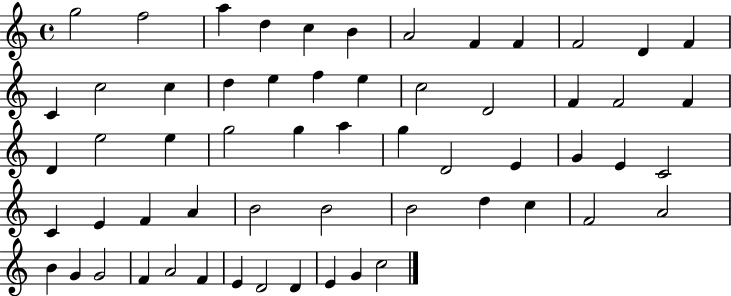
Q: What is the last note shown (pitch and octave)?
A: C5